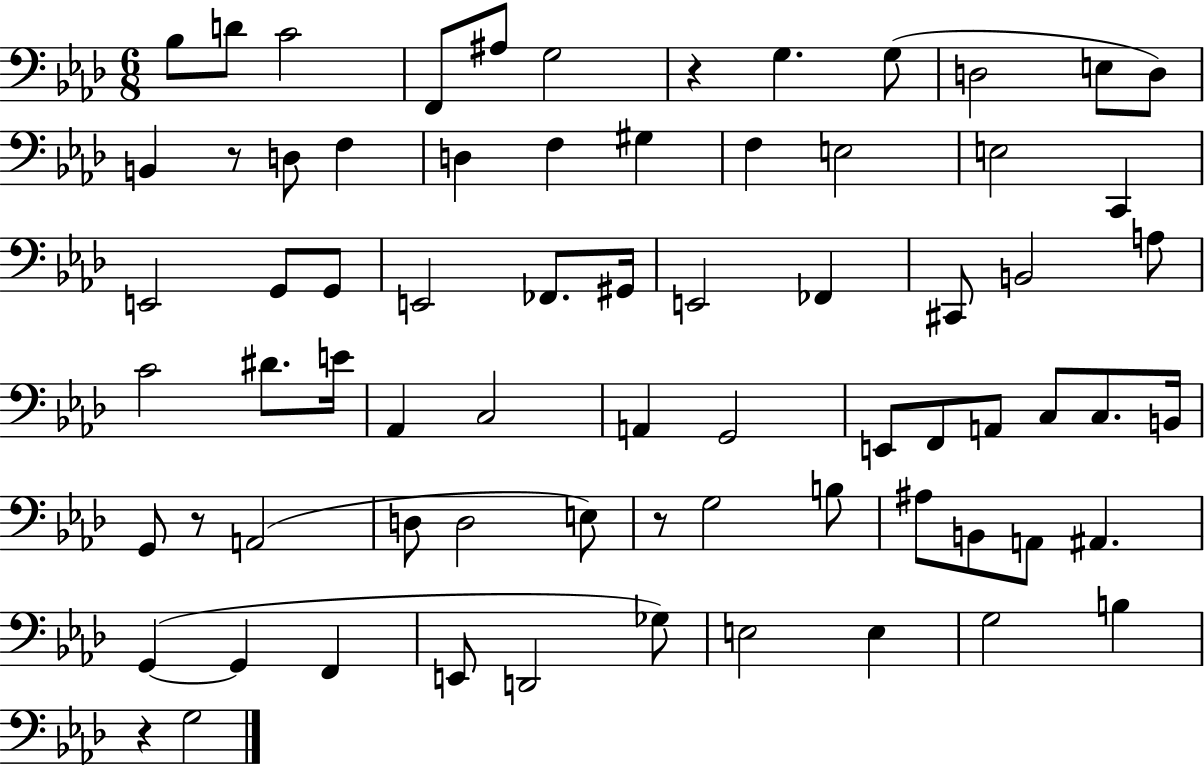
X:1
T:
M:6/8
L:1/8
K:Ab clef=bass
B, =D C4 | F,, ^A, G,4 | z2 G,3 (G, | =D,4 =E, =D,) |
=B,,2 z =D, F,2 | =D,2 F,2 ^G,2 | F,2 =E,4 | =E,4 C,,2 |
=E,,4 G,, G,, | =E,,4 _F,,3/2 ^G,,/2 | =E,,4 _F,,2 | ^C,, =B,,4 =A, |
C4 ^D3/2 =E/2 | A,,2 C,4 | =A,,2 G,,4 | =E,, F,, =A,, C, C,3/2 =B,,/2 |
G,, z (=A,,4 | =D, =D,4 =E,) | z G,4 =B, | ^A, =B,, =A,, ^A,,3 |
(G,,2- G,,2 F,,2 | =E,, =D,,4 _G,) | =E,4 =E,2 | G,4 =B,2 |
z2 G,4 |]